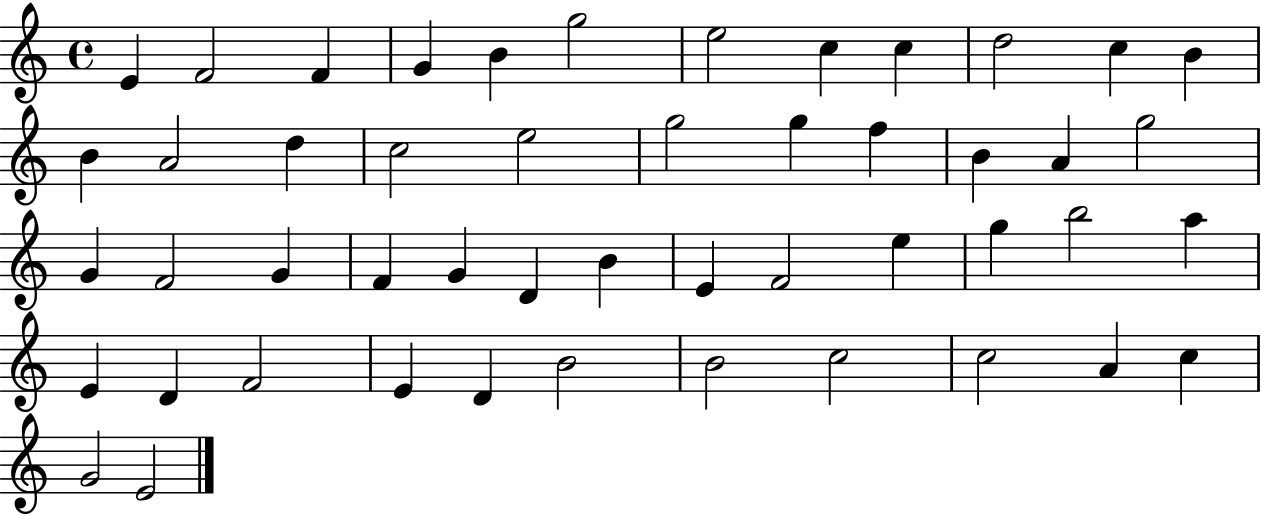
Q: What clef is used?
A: treble